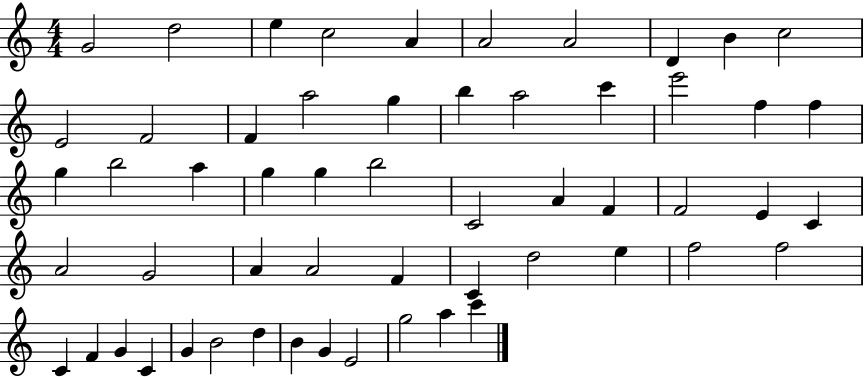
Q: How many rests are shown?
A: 0